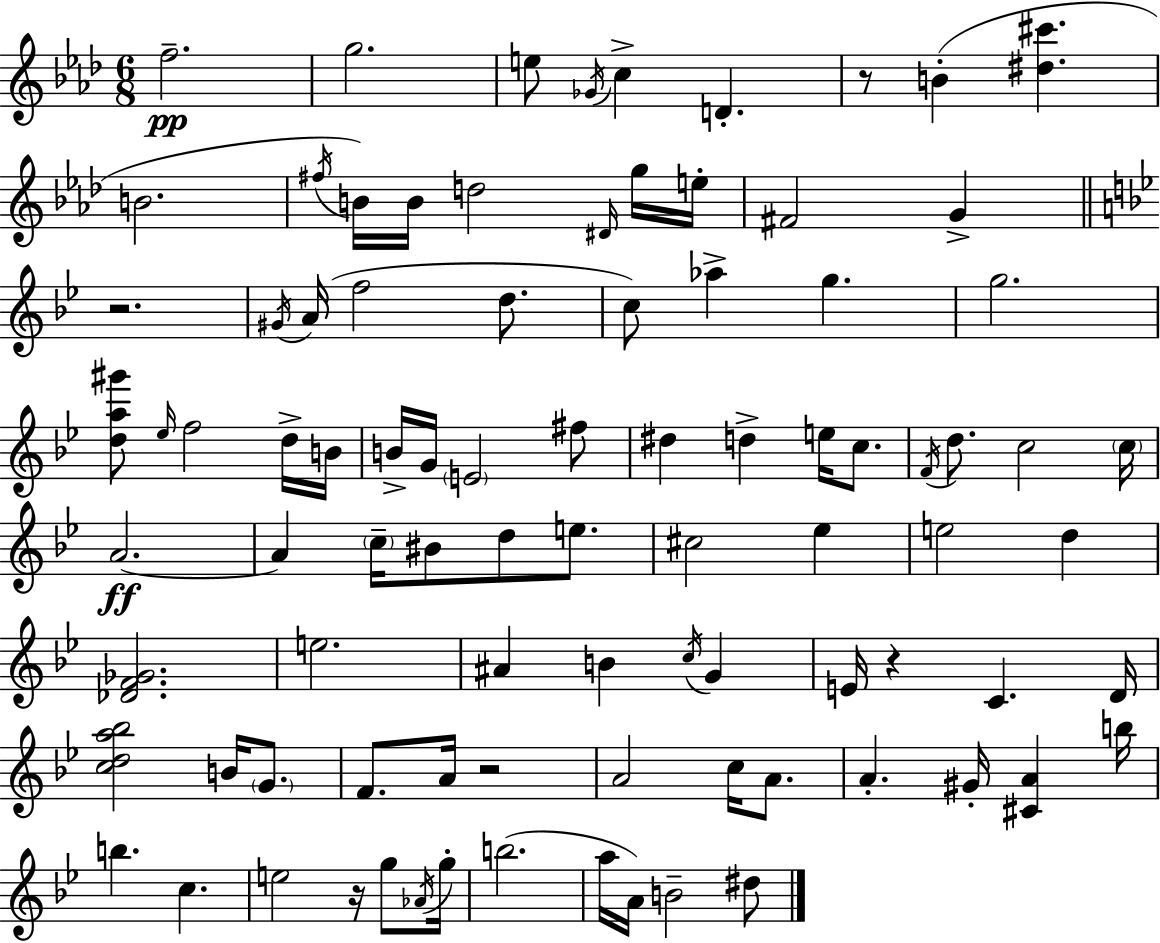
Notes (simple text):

F5/h. G5/h. E5/e {Gb4/s} C5/q D4/q. R/e B4/q [D#5,C#6]/q. B4/h. {F#5/s} B4/s B4/s D5/h {D#4/s} G5/s E5/s F#4/h G4/q R/h. {G#4/s} A4/s F5/h D5/e. C5/e Ab5/q G5/q. G5/h. [D5,A5,G#6]/e {Eb5/s} F5/h D5/s B4/s B4/s G4/s E4/h F#5/e D#5/q D5/q E5/s C5/e. {F4/s} D5/e. C5/h C5/s A4/h. A4/q C5/s B#4/e D5/e E5/e. C#5/h Eb5/q E5/h D5/q [Db4,F4,Gb4]/h. E5/h. A#4/q B4/q {C5/s} G4/q E4/s R/q C4/q. D4/s [C5,D5,A5,Bb5]/h B4/s G4/e. F4/e. A4/s R/h A4/h C5/s A4/e. A4/q. G#4/s [C#4,A4]/q B5/s B5/q. C5/q. E5/h R/s G5/e {Ab4/s} G5/s B5/h. A5/s A4/s B4/h D#5/e